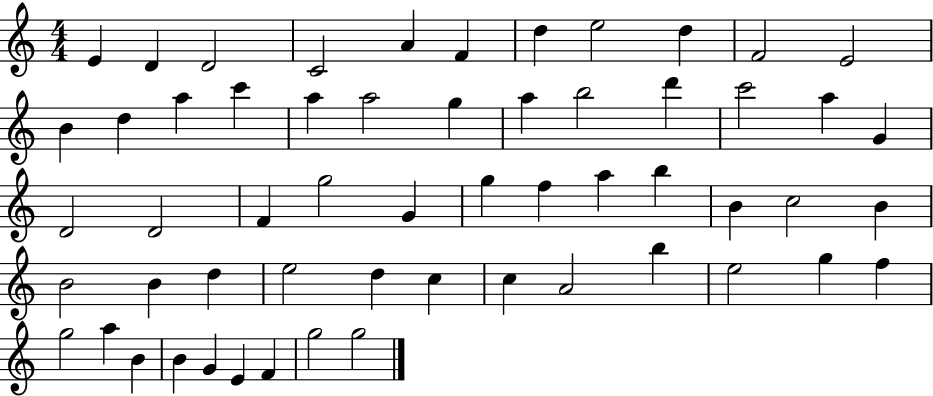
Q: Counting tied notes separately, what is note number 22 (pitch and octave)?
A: C6